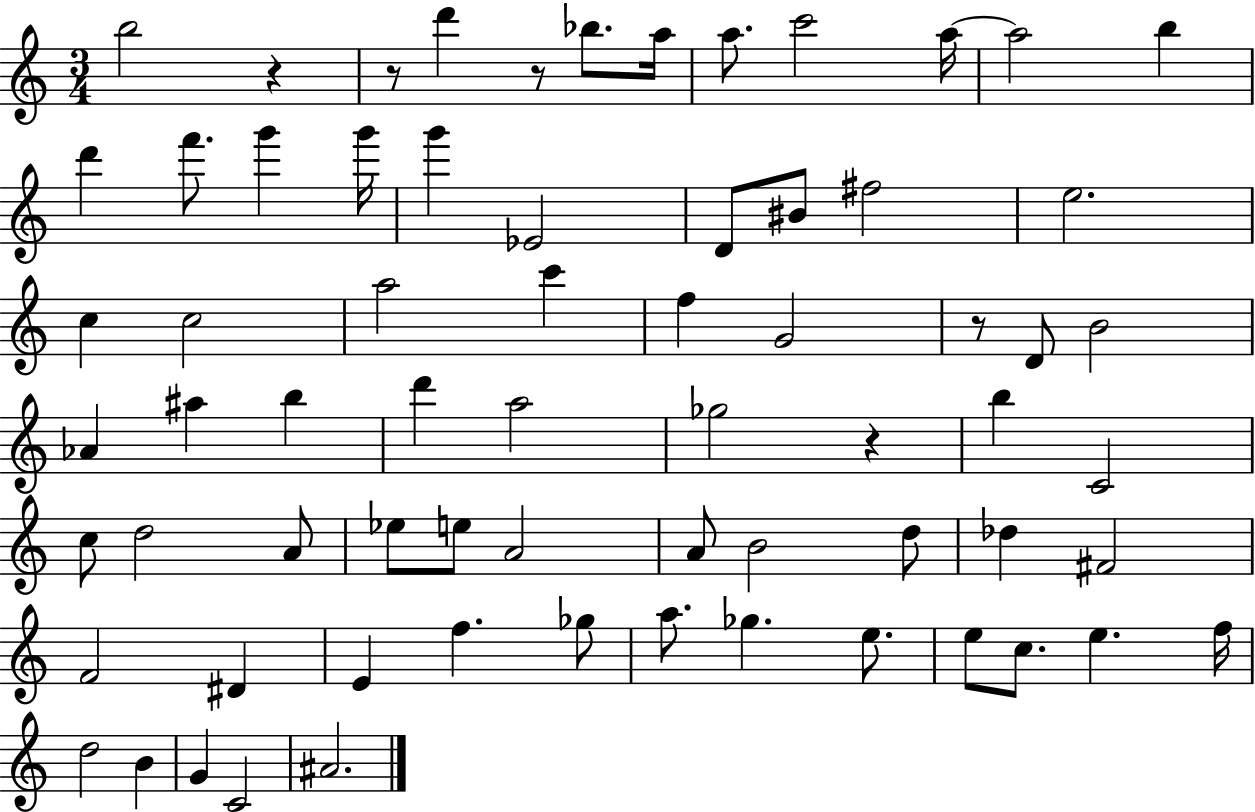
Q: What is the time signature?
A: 3/4